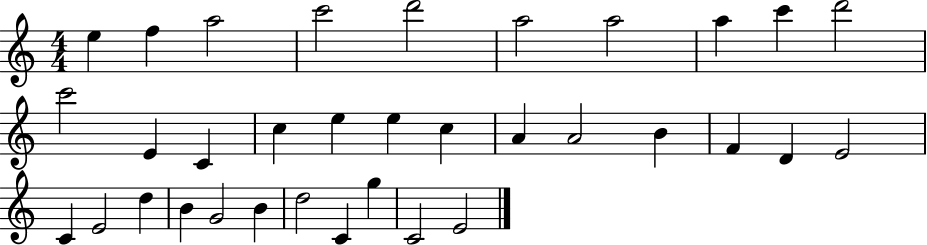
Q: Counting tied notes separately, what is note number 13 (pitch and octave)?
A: C4